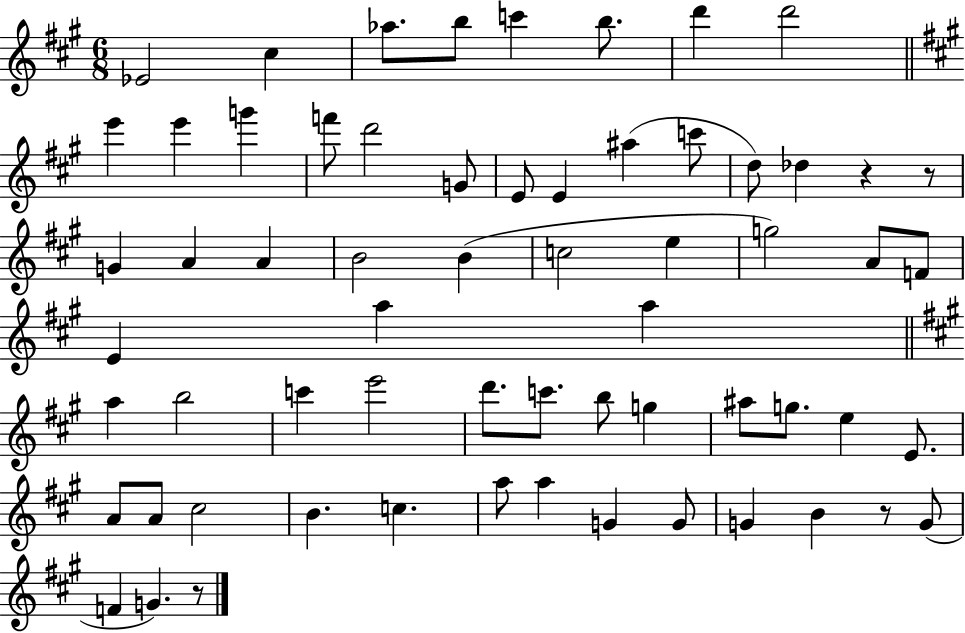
{
  \clef treble
  \numericTimeSignature
  \time 6/8
  \key a \major
  ees'2 cis''4 | aes''8. b''8 c'''4 b''8. | d'''4 d'''2 | \bar "||" \break \key a \major e'''4 e'''4 g'''4 | f'''8 d'''2 g'8 | e'8 e'4 ais''4( c'''8 | d''8) des''4 r4 r8 | \break g'4 a'4 a'4 | b'2 b'4( | c''2 e''4 | g''2) a'8 f'8 | \break e'4 a''4 a''4 | \bar "||" \break \key a \major a''4 b''2 | c'''4 e'''2 | d'''8. c'''8. b''8 g''4 | ais''8 g''8. e''4 e'8. | \break a'8 a'8 cis''2 | b'4. c''4. | a''8 a''4 g'4 g'8 | g'4 b'4 r8 g'8( | \break f'4 g'4.) r8 | \bar "|."
}